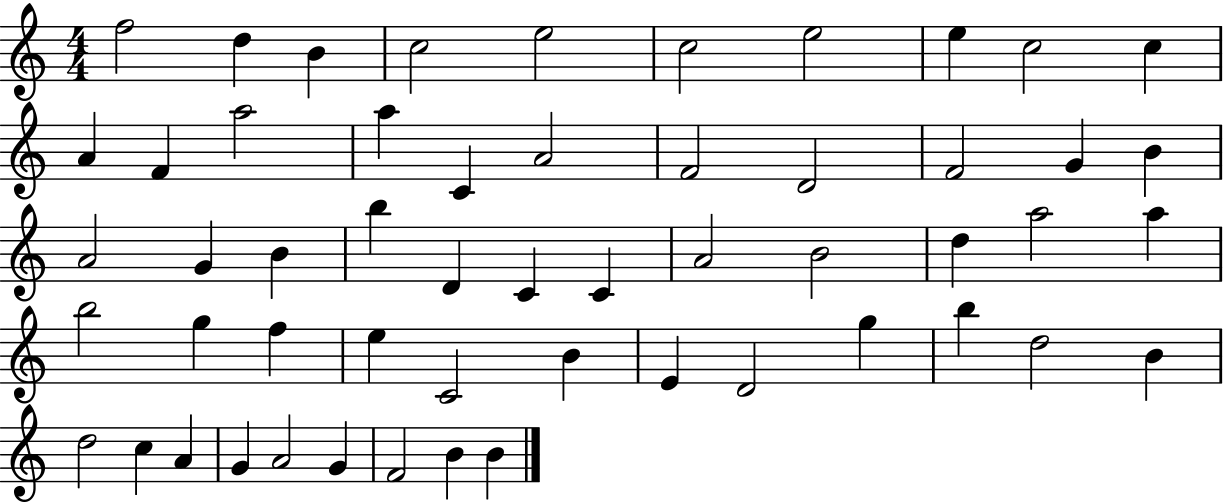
X:1
T:
M:4/4
L:1/8
K:C
f4 d2 B2 | c4 e4 | c4 e4 | e2 c4 c2 |
A2 F2 a4 | a2 C2 A4 | F4 D4 | F4 G2 B2 |
A4 G2 B2 | b2 D2 C2 C2 | A4 B4 | d2 a4 a2 |
b4 g2 f2 | e2 C4 B2 | E2 D4 g2 | b2 d4 B2 |
d4 c2 A2 | G2 A4 G2 | F4 B2 B2 |]